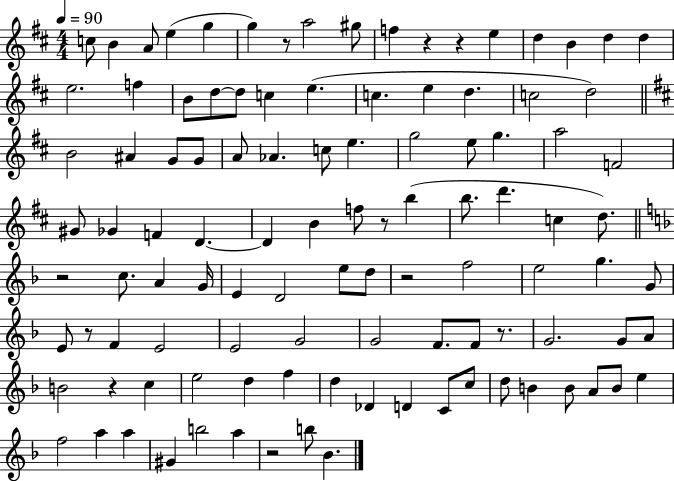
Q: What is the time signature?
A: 4/4